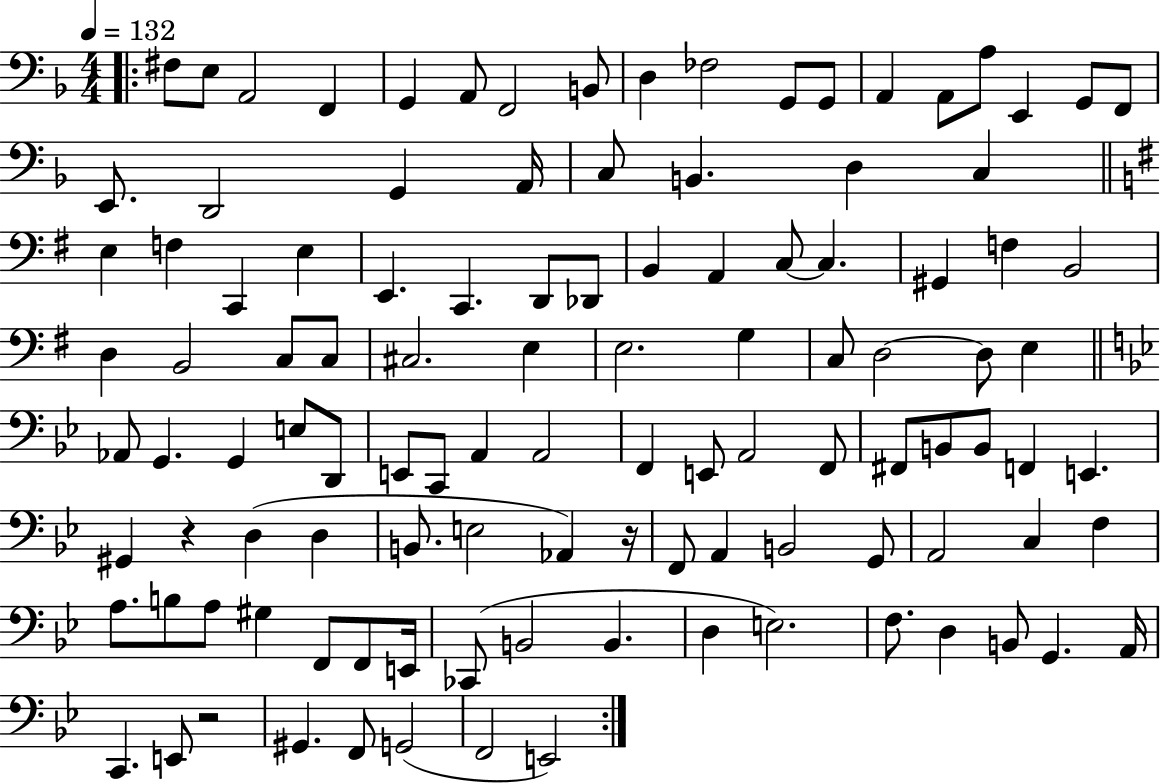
F#3/e E3/e A2/h F2/q G2/q A2/e F2/h B2/e D3/q Fb3/h G2/e G2/e A2/q A2/e A3/e E2/q G2/e F2/e E2/e. D2/h G2/q A2/s C3/e B2/q. D3/q C3/q E3/q F3/q C2/q E3/q E2/q. C2/q. D2/e Db2/e B2/q A2/q C3/e C3/q. G#2/q F3/q B2/h D3/q B2/h C3/e C3/e C#3/h. E3/q E3/h. G3/q C3/e D3/h D3/e E3/q Ab2/e G2/q. G2/q E3/e D2/e E2/e C2/e A2/q A2/h F2/q E2/e A2/h F2/e F#2/e B2/e B2/e F2/q E2/q. G#2/q R/q D3/q D3/q B2/e. E3/h Ab2/q R/s F2/e A2/q B2/h G2/e A2/h C3/q F3/q A3/e. B3/e A3/e G#3/q F2/e F2/e E2/s Cb2/e B2/h B2/q. D3/q E3/h. F3/e. D3/q B2/e G2/q. A2/s C2/q. E2/e R/h G#2/q. F2/e G2/h F2/h E2/h